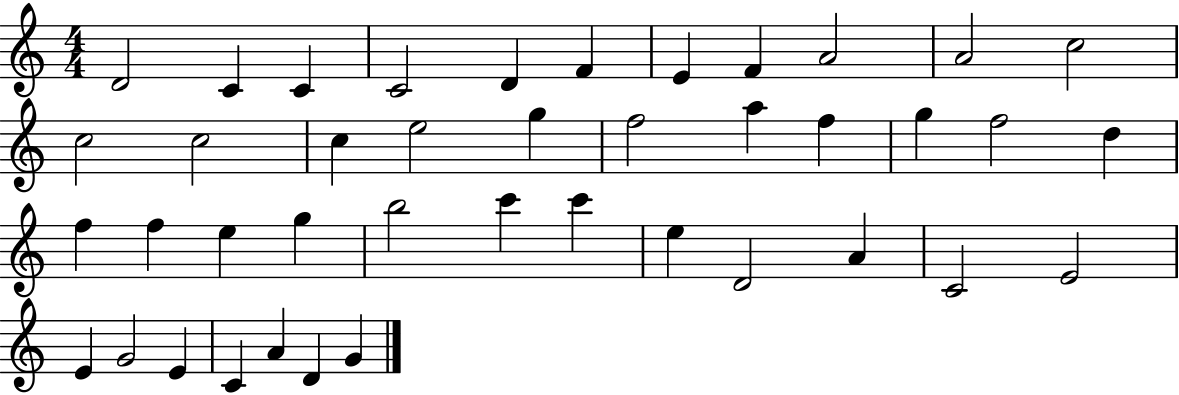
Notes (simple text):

D4/h C4/q C4/q C4/h D4/q F4/q E4/q F4/q A4/h A4/h C5/h C5/h C5/h C5/q E5/h G5/q F5/h A5/q F5/q G5/q F5/h D5/q F5/q F5/q E5/q G5/q B5/h C6/q C6/q E5/q D4/h A4/q C4/h E4/h E4/q G4/h E4/q C4/q A4/q D4/q G4/q